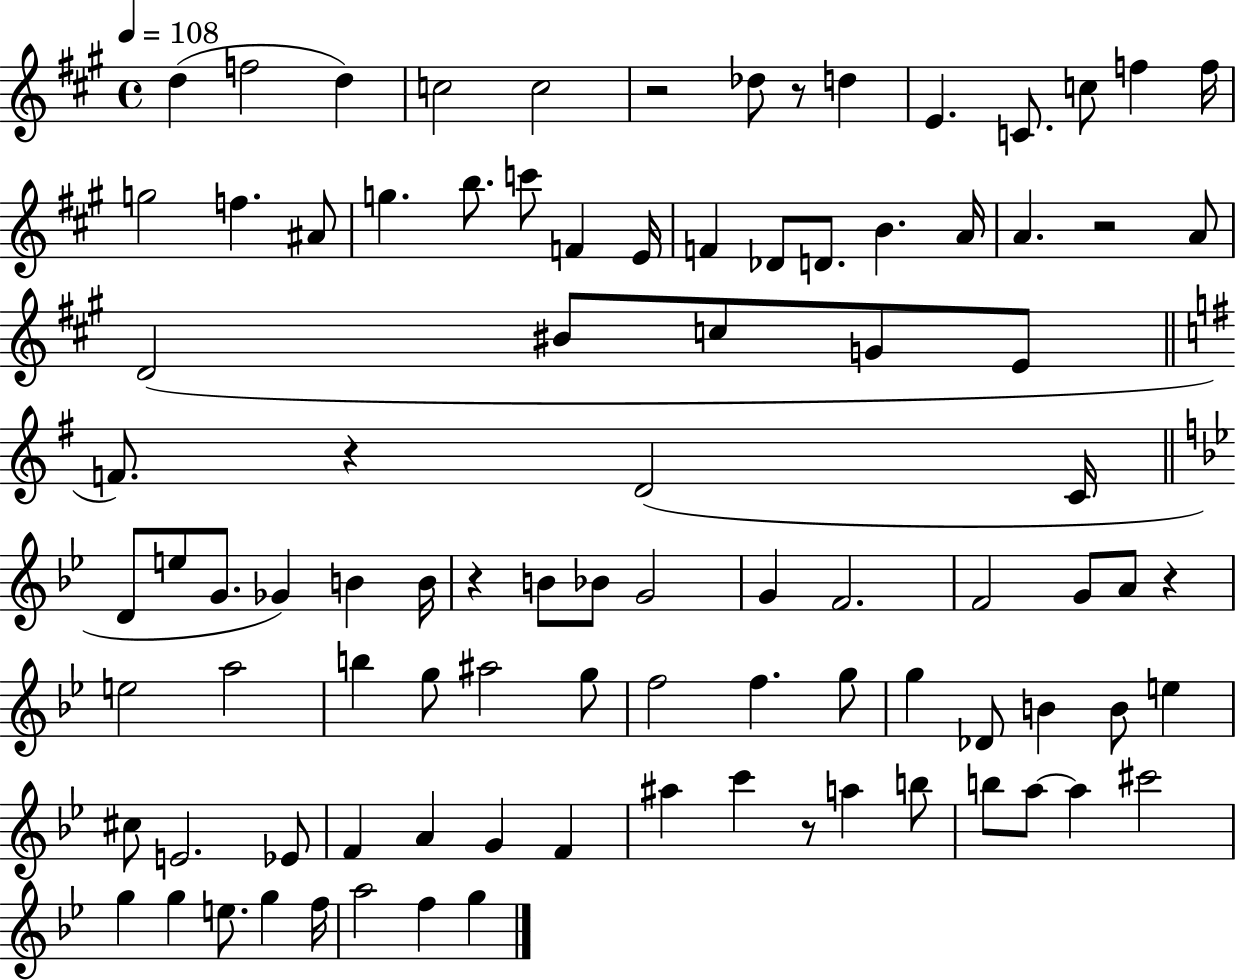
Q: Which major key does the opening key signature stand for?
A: A major